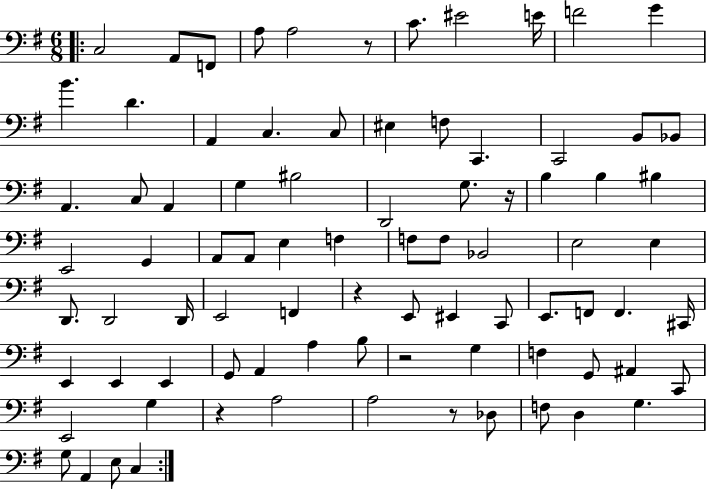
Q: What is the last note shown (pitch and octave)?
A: C3